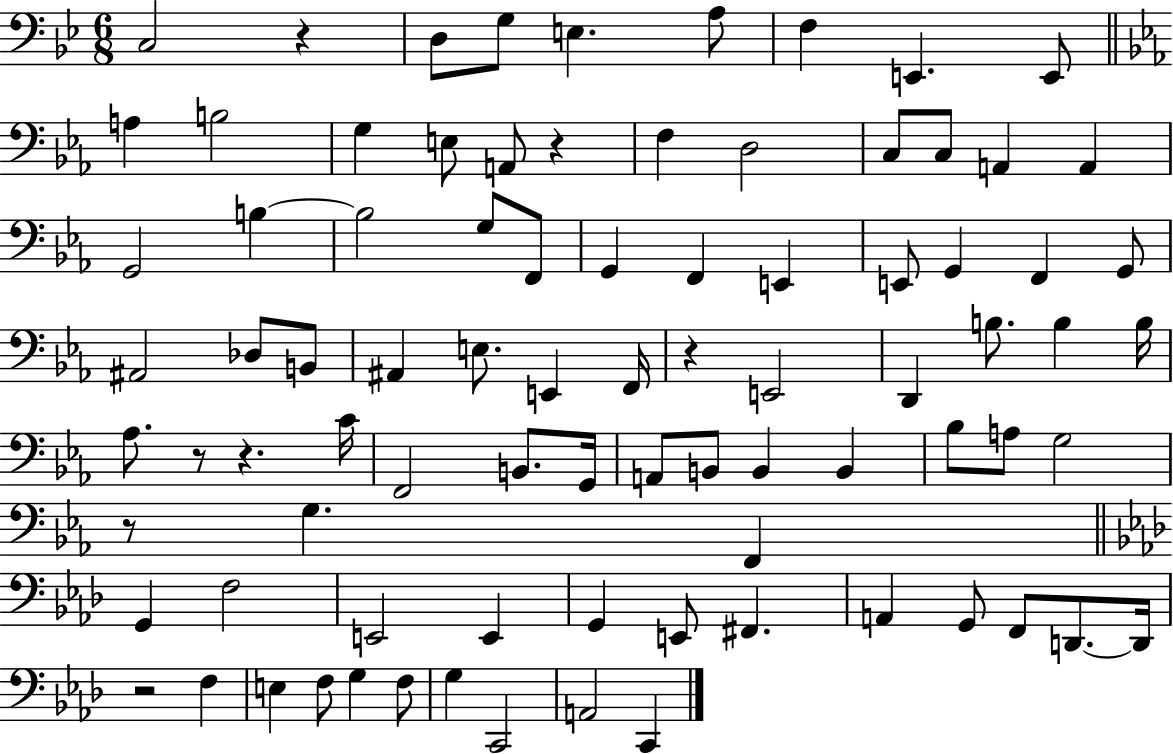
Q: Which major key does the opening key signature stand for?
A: Bb major